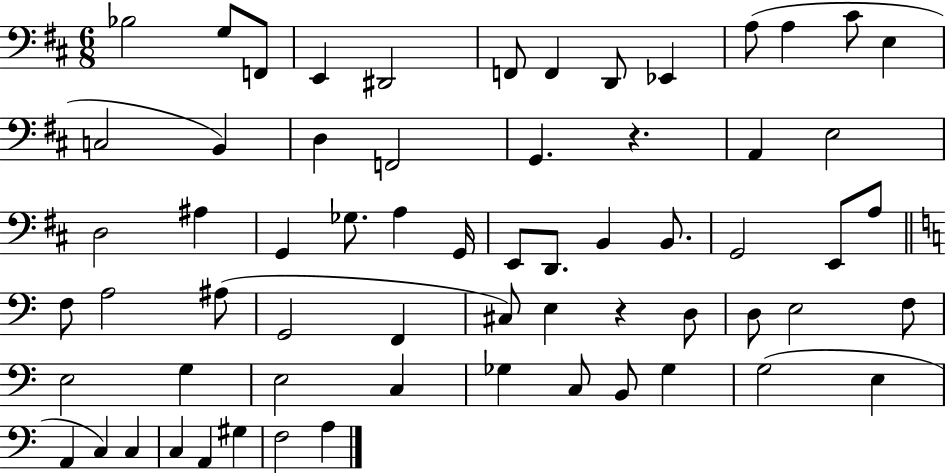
{
  \clef bass
  \numericTimeSignature
  \time 6/8
  \key d \major
  bes2 g8 f,8 | e,4 dis,2 | f,8 f,4 d,8 ees,4 | a8( a4 cis'8 e4 | \break c2 b,4) | d4 f,2 | g,4. r4. | a,4 e2 | \break d2 ais4 | g,4 ges8. a4 g,16 | e,8 d,8. b,4 b,8. | g,2 e,8 a8 | \break \bar "||" \break \key c \major f8 a2 ais8( | g,2 f,4 | cis8) e4 r4 d8 | d8 e2 f8 | \break e2 g4 | e2 c4 | ges4 c8 b,8 ges4 | g2( e4 | \break a,4 c4) c4 | c4 a,4 gis4 | f2 a4 | \bar "|."
}